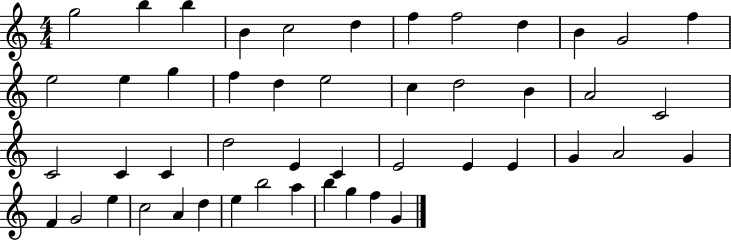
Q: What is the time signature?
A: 4/4